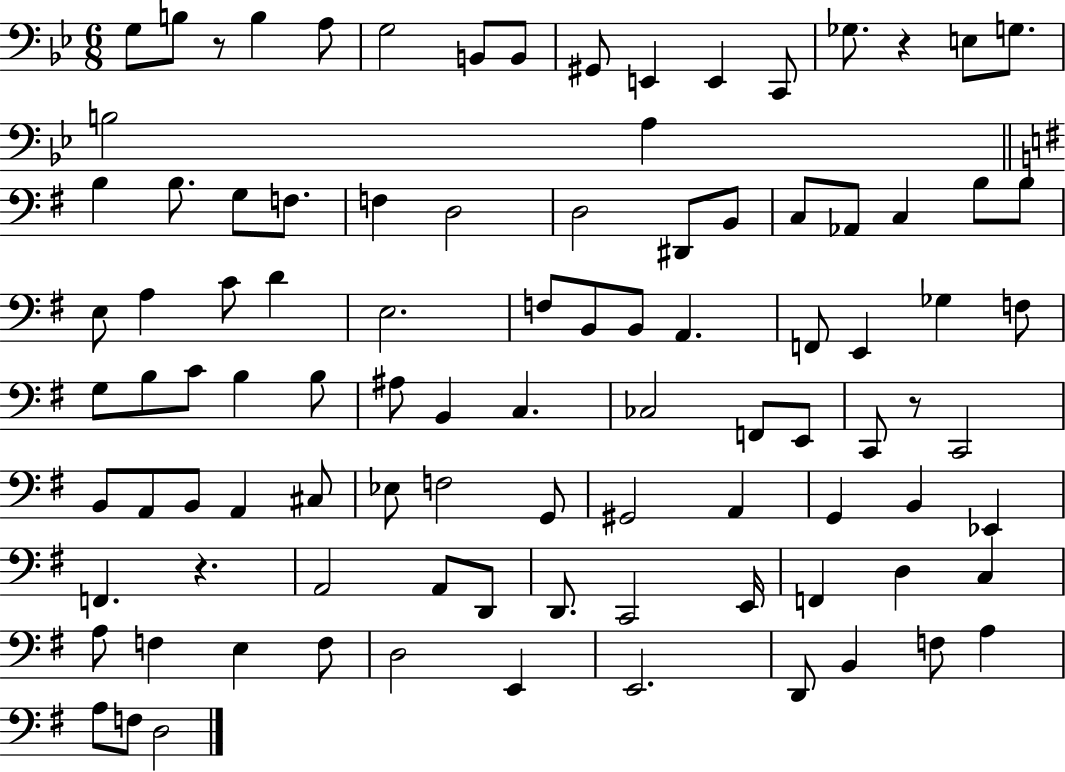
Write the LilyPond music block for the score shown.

{
  \clef bass
  \numericTimeSignature
  \time 6/8
  \key bes \major
  g8 b8 r8 b4 a8 | g2 b,8 b,8 | gis,8 e,4 e,4 c,8 | ges8. r4 e8 g8. | \break b2 a4 | \bar "||" \break \key g \major b4 b8. g8 f8. | f4 d2 | d2 dis,8 b,8 | c8 aes,8 c4 b8 b8 | \break e8 a4 c'8 d'4 | e2. | f8 b,8 b,8 a,4. | f,8 e,4 ges4 f8 | \break g8 b8 c'8 b4 b8 | ais8 b,4 c4. | ces2 f,8 e,8 | c,8 r8 c,2 | \break b,8 a,8 b,8 a,4 cis8 | ees8 f2 g,8 | gis,2 a,4 | g,4 b,4 ees,4 | \break f,4. r4. | a,2 a,8 d,8 | d,8. c,2 e,16 | f,4 d4 c4 | \break a8 f4 e4 f8 | d2 e,4 | e,2. | d,8 b,4 f8 a4 | \break a8 f8 d2 | \bar "|."
}